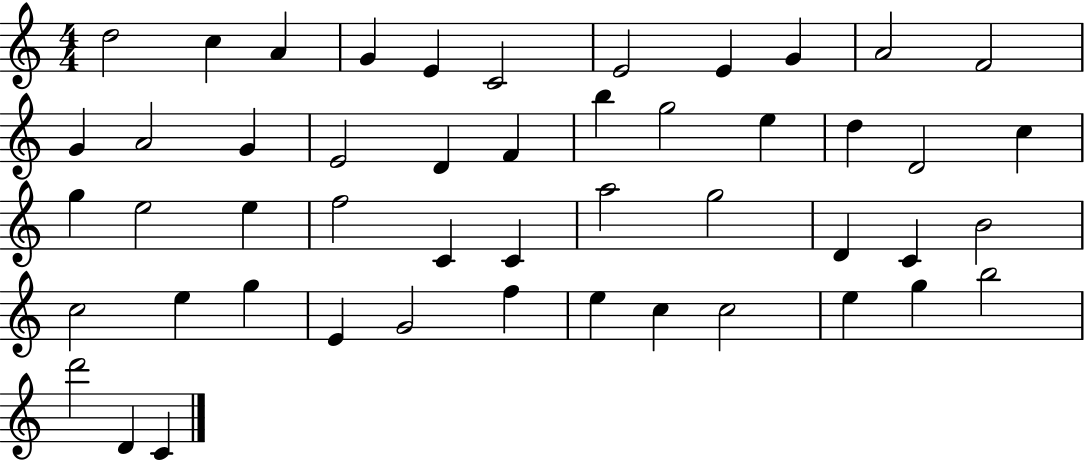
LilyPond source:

{
  \clef treble
  \numericTimeSignature
  \time 4/4
  \key c \major
  d''2 c''4 a'4 | g'4 e'4 c'2 | e'2 e'4 g'4 | a'2 f'2 | \break g'4 a'2 g'4 | e'2 d'4 f'4 | b''4 g''2 e''4 | d''4 d'2 c''4 | \break g''4 e''2 e''4 | f''2 c'4 c'4 | a''2 g''2 | d'4 c'4 b'2 | \break c''2 e''4 g''4 | e'4 g'2 f''4 | e''4 c''4 c''2 | e''4 g''4 b''2 | \break d'''2 d'4 c'4 | \bar "|."
}